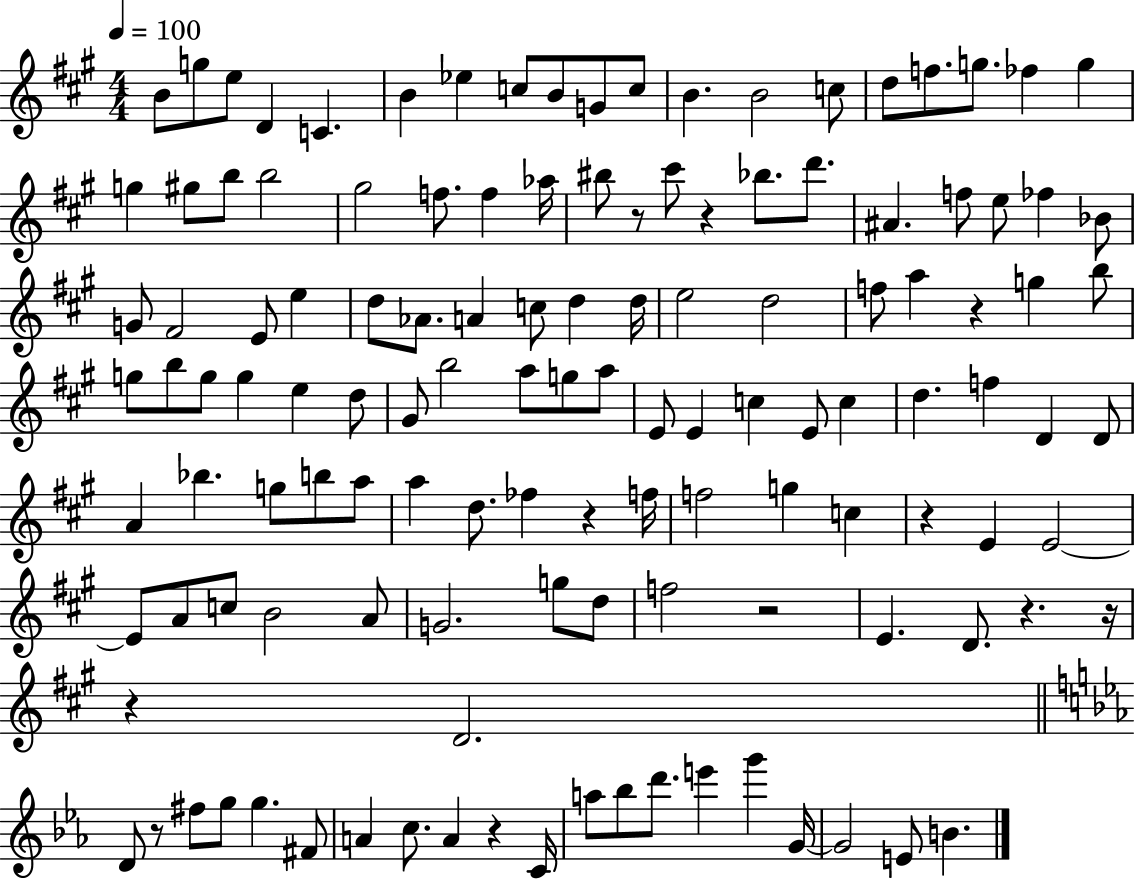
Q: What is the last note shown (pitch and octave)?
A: B4